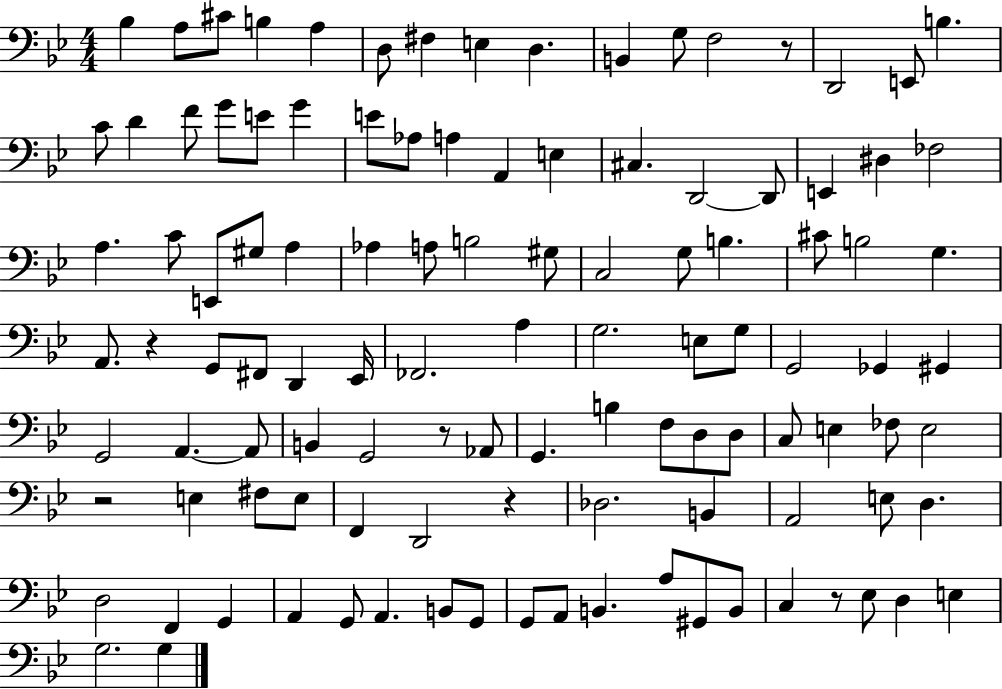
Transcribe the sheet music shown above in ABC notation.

X:1
T:
M:4/4
L:1/8
K:Bb clef=bass
B,2 A, ^C =B,2 A,2 | D, ^F,2 =E,2 D,3 | =B,,2 G, F,4 z | D,,4 =E,, =B,3 |
C D2 F G =E G2 | =E _A, =A,2 =A,,2 =E,2 | ^C,3 D,,4- D,, | =E,,2 ^D,2 _F,4 |
A,3 C =E,, ^G, A,2 | _A,2 =A, =B,4 ^G, | C,4 G, =B,3 | ^C =B,4 G,3 |
A,,3/2 z2 G,, ^F,, D,,2 E,,/2 | _F,,6 A,2 | G,6 =E, G, | G,,4 _G,,2 ^G,,2 |
G,,4 A,,3- A,, | =B,,2 G,,4 z _A,, | G,,3 =B,2 F, D, D, | C, =E,2 _F, =E,4 |
z4 =E,2 ^F, =E, | F,,2 D,,4 z2 | _D,6 =B,,2 | A,,4 =E, D,3 |
D,4 F,,2 G,,2 | A,,2 G,, A,,3 =B,, G,, | G,, A,, =B,,3 A, ^G,, =B,, | C,2 z E, D,2 =E,2 |
G,6 G,2 |]